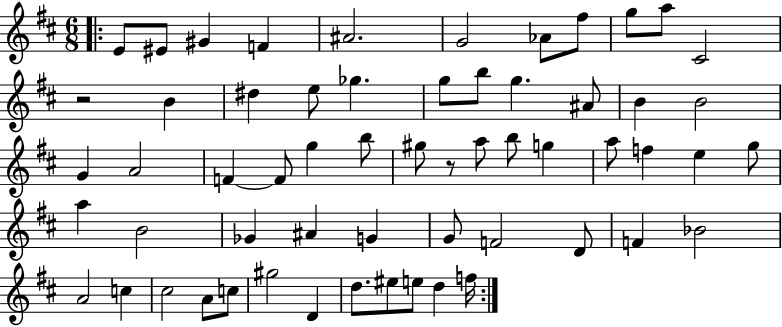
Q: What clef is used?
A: treble